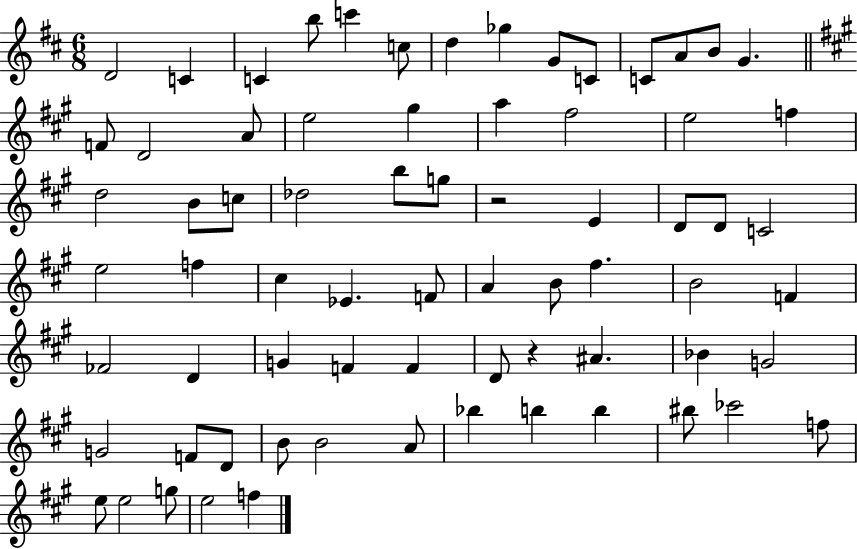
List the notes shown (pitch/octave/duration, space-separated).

D4/h C4/q C4/q B5/e C6/q C5/e D5/q Gb5/q G4/e C4/e C4/e A4/e B4/e G4/q. F4/e D4/h A4/e E5/h G#5/q A5/q F#5/h E5/h F5/q D5/h B4/e C5/e Db5/h B5/e G5/e R/h E4/q D4/e D4/e C4/h E5/h F5/q C#5/q Eb4/q. F4/e A4/q B4/e F#5/q. B4/h F4/q Fb4/h D4/q G4/q F4/q F4/q D4/e R/q A#4/q. Bb4/q G4/h G4/h F4/e D4/e B4/e B4/h A4/e Bb5/q B5/q B5/q B#5/e Cb6/h F5/e E5/e E5/h G5/e E5/h F5/q